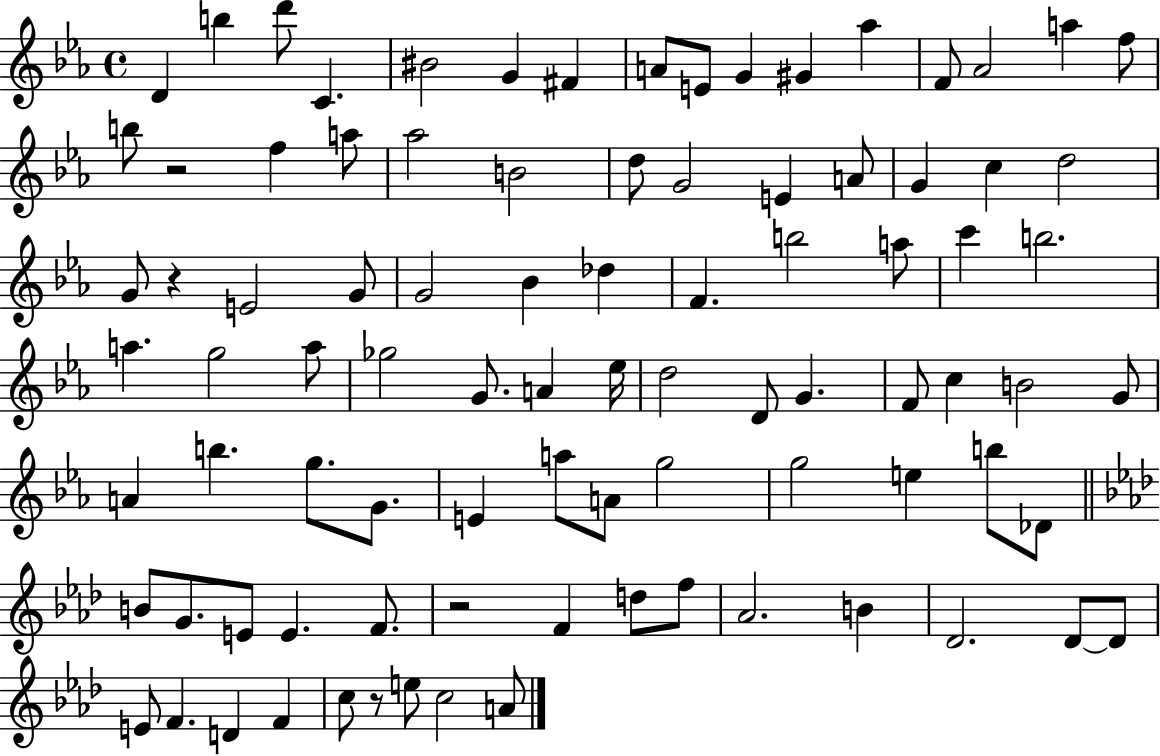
{
  \clef treble
  \time 4/4
  \defaultTimeSignature
  \key ees \major
  d'4 b''4 d'''8 c'4. | bis'2 g'4 fis'4 | a'8 e'8 g'4 gis'4 aes''4 | f'8 aes'2 a''4 f''8 | \break b''8 r2 f''4 a''8 | aes''2 b'2 | d''8 g'2 e'4 a'8 | g'4 c''4 d''2 | \break g'8 r4 e'2 g'8 | g'2 bes'4 des''4 | f'4. b''2 a''8 | c'''4 b''2. | \break a''4. g''2 a''8 | ges''2 g'8. a'4 ees''16 | d''2 d'8 g'4. | f'8 c''4 b'2 g'8 | \break a'4 b''4. g''8. g'8. | e'4 a''8 a'8 g''2 | g''2 e''4 b''8 des'8 | \bar "||" \break \key aes \major b'8 g'8. e'8 e'4. f'8. | r2 f'4 d''8 f''8 | aes'2. b'4 | des'2. des'8~ des'8 | \break e'8 f'4. d'4 f'4 | c''8 r8 e''8 c''2 a'8 | \bar "|."
}